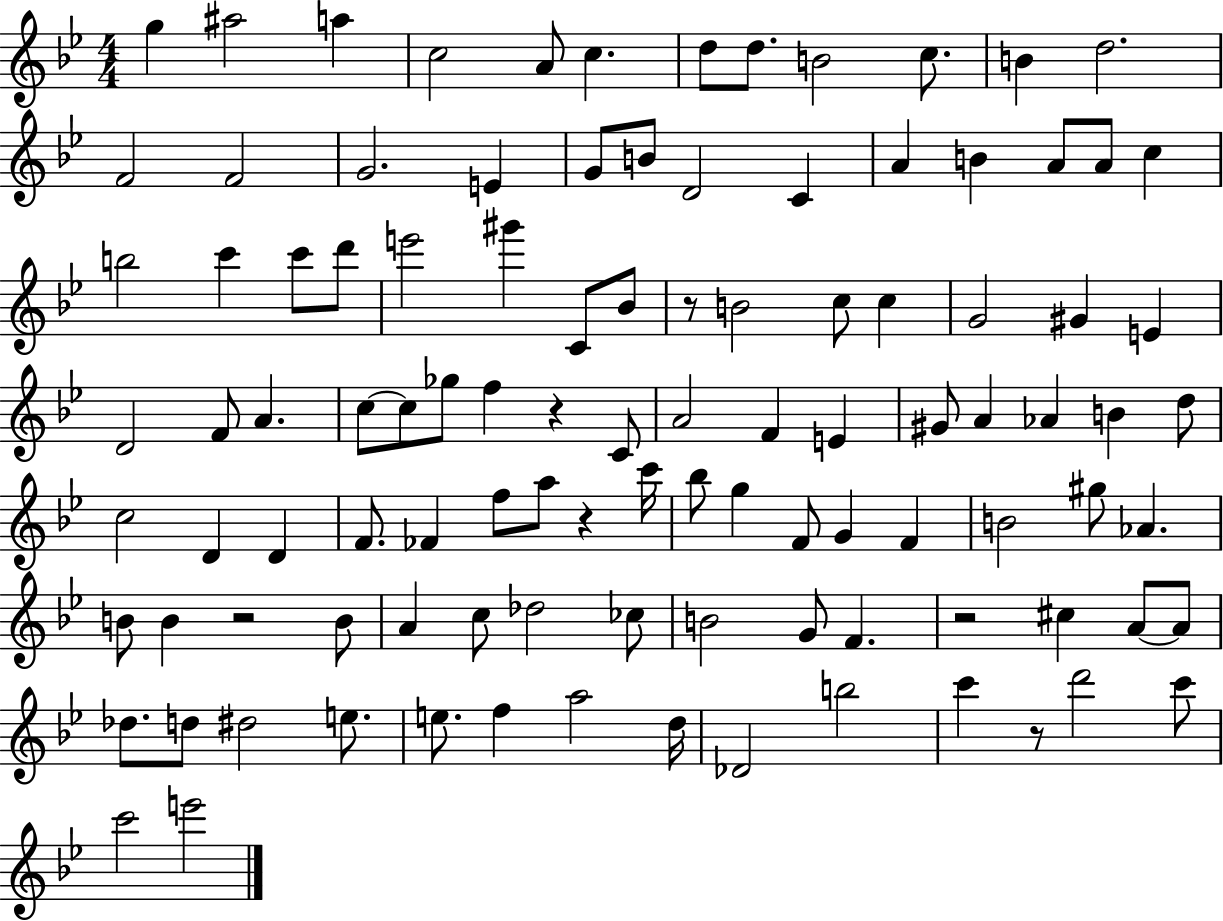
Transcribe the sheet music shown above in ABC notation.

X:1
T:
M:4/4
L:1/8
K:Bb
g2 ^a4 =a2 | c4 A c3 | d d3/2 =B4 c3/2 | =B2 d6 |
F4 F4 | G6 =E2 | G =B D4 C2 | A2 =B2 A A c2 |
=b4 c'2 c' d' | =e'4 ^g'2 C B | z =B4 c c2 | G4 ^G2 =E2 |
D4 F A3 | c- c _g f2 z2 C | A4 F2 =E2 | ^G A2 _A2 =B2 d |
c4 D2 D2 | F3/2 _F2 =f a z2 c'/2 | b g2 F G2 F2 | =B4 ^g _A3 |
=B =B2 z4 =B | A2 c _d4 _c | =B4 G F3 | z4 ^c2 A- A |
_d3/2 =d ^d4 =e3/2 | =e3/2 f2 a4 d/2 | _D4 =b4 | c'2 z d'4 c' |
c'4 =e'4 |]